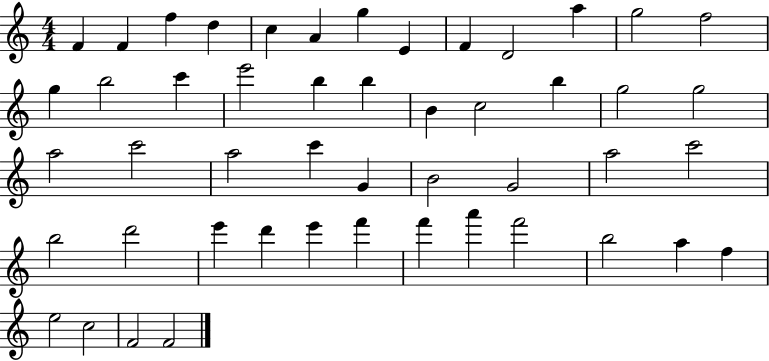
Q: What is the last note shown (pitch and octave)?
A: F4